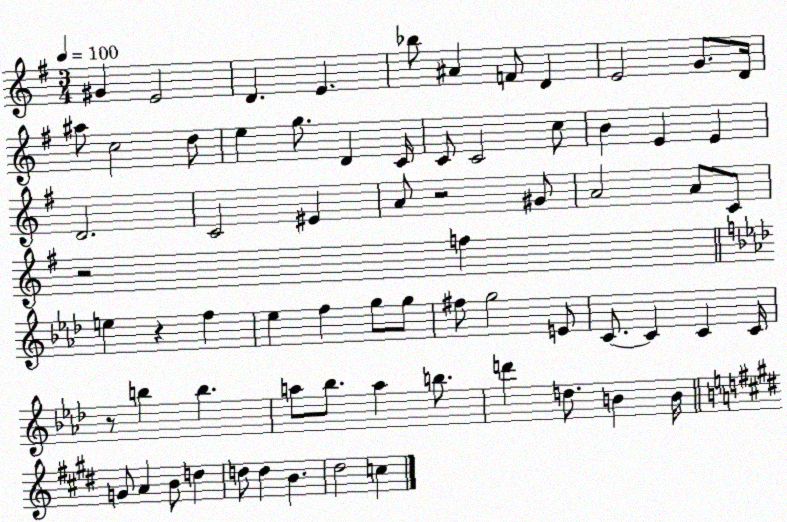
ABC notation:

X:1
T:
M:3/4
L:1/8
Q:1/4=100
K:G
^G2 E4 | D3 E3 | _b ^A2 =F D2 | E4 G3/2 D/2 |
^a c4 d | e2 g3/2 D2 C/2 | C C4 c | B2 E2 E2 |
D6 | C4 ^E2 | A z4 ^G | A4 A C |
z4 =f2 ||
K:Ab
=e2 z2 f2 | e2 f2 g g | ^f g4 =E | C3/2- C2 C2 C/2 |
z =b2 =b3 | =a b3/2 =a2 =b3/2 | =d'2 =d3/2 =B2 =B/2 ||
K:E
=G A2 B =d2 | =d =d2 B3 | d4 =c2 |]